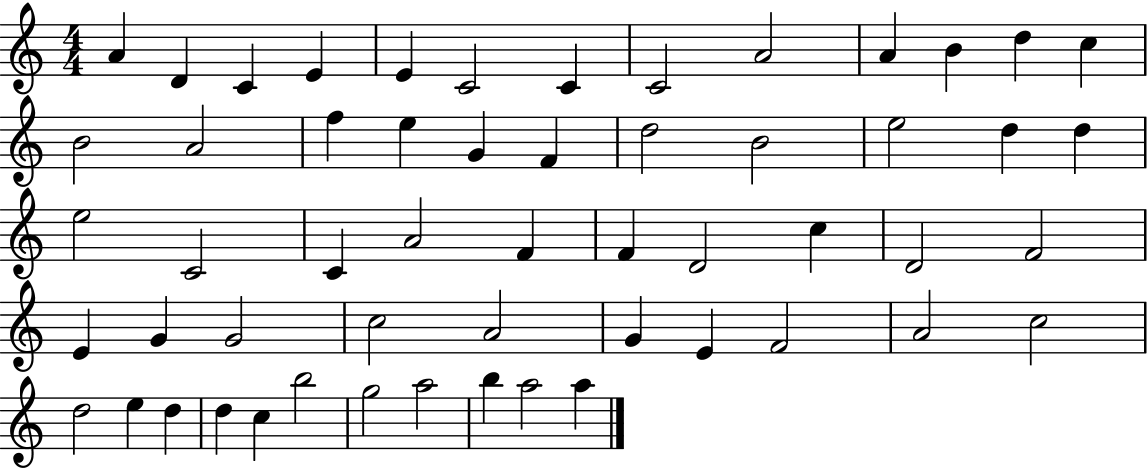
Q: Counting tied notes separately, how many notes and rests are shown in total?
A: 55